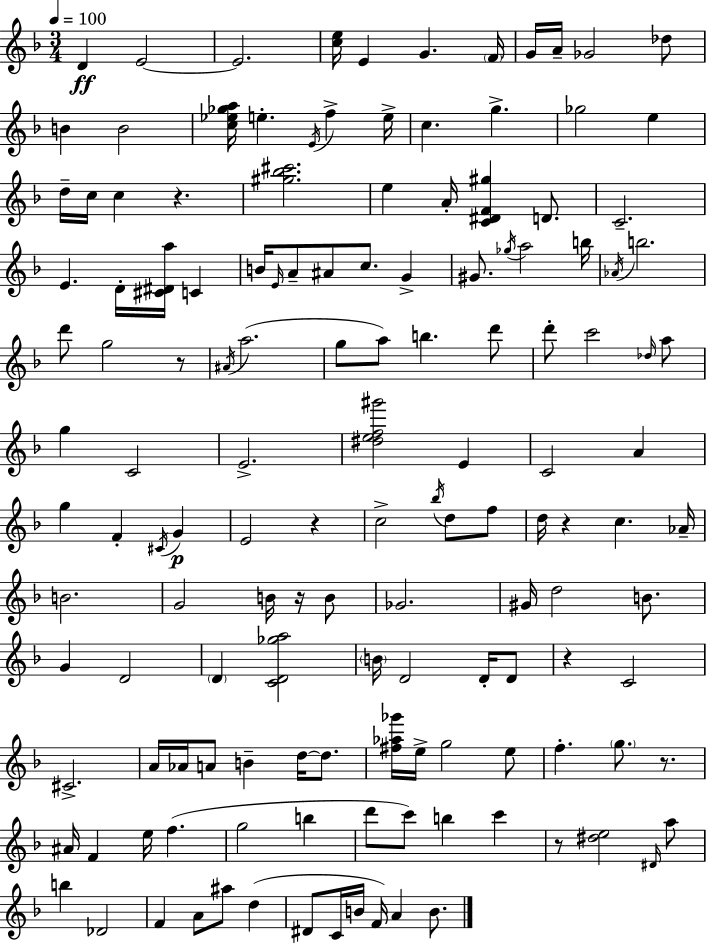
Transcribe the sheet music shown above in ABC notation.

X:1
T:
M:3/4
L:1/8
Q:1/4=100
K:F
!ff!D2 E4- | E6 | [ce]/2 E2 G3 F/2 | G/2 !tenuto!A/2 _G4 _d |
=B2 =B4 | [c_e_ga]/2 .=e3 {/=E/2} !accent!f2 !accent!=e/2 | c3 !accent!g3 | _g4 e2 |
!tenuto!d/2 c/2 c2 z3 | [^gb^c']6 | e2 .A/2 [C^DF^g]2 =D3/2 | !tenuto!C6 |
E3 .D/2 [^C^Da]/2 =C2 | =B/2 {E/2} !tenuto!A ^A c3/2 !accent!G2 | ^G3/2 {/_g/2} a4 =b/2 | {/_A/2} =b6 |
d' g4 z | {/^A/2} (=a6 | g a) =b3 d' | .d' c'4 {_d/2} a |
g2 C4 | !accent!E6 | [^def^g']4 E2 | C4 A2 |
g2 .F2 {/^C/2} !p!G2 | E4 z2 | !accent!c4 {/b/2} d f | d/2 z2 c3 !tenuto!_A/2 |
=B6 | G4 =B/2 z/2 =B | _G6 | ^G/2 d4 =B3/2 |
G2 D4 | D2 [CD_ga]4 | =B/2 D4 .D/2 D | z2 C4 |
!accent!^C6 | A/2 _A/2 =A !tenuto!=B2 d/2- d3/2 | [^f_a_g']/2 !accent!e/2 =g4 e | .f3 g3/2 z3/2 |
^A/2 F2 e/2 (f3 | g4 =b2 | d' c') =b2 c'2 | z [^de]4 {^D/2} a |
=b2 _D4 | F2 A ^a (d2 | ^D C/2 =B/2 F/2) A2 =B3/2 |]